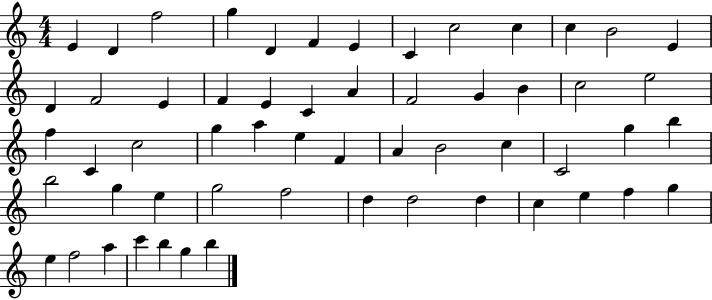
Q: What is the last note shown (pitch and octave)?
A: B5